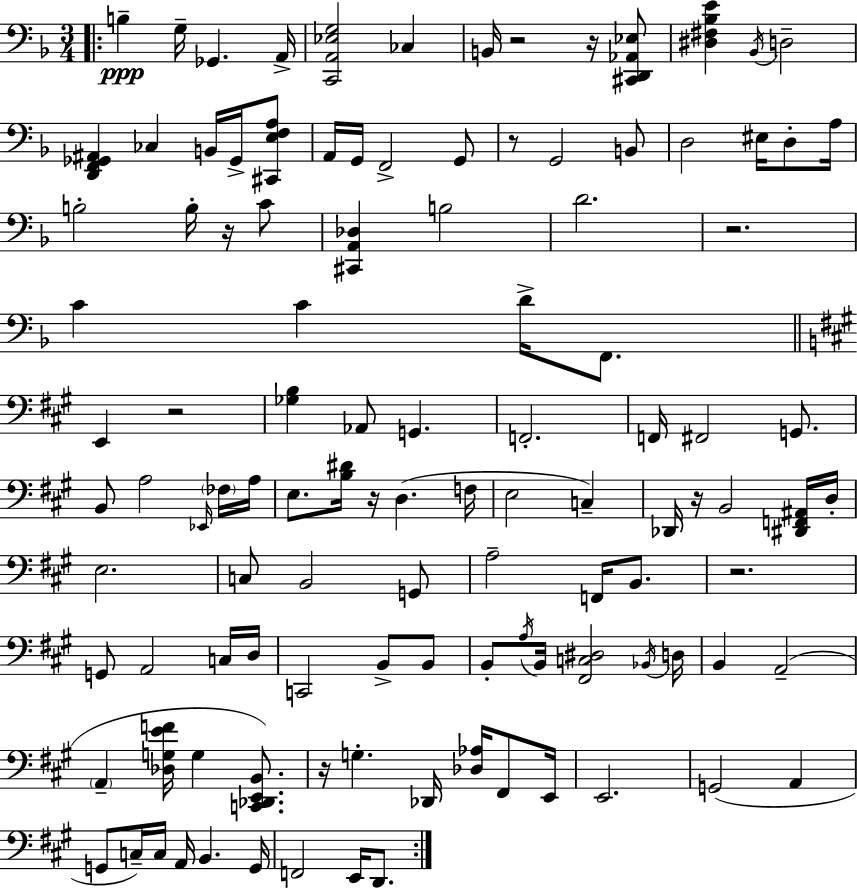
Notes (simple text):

B3/q G3/s Gb2/q. A2/s [C2,A2,Eb3,G3]/h Cb3/q B2/s R/h R/s [C#2,D2,Ab2,Eb3]/e [D#3,F#3,Bb3,E4]/q {Bb2/s} D3/h [D2,F2,Gb2,A#2]/q Cb3/q B2/s Gb2/s [C#2,E3,F3,A3]/e A2/s G2/s F2/h G2/e R/e G2/h B2/e D3/h E#3/s D3/e A3/s B3/h B3/s R/s C4/e [C#2,A2,Db3]/q B3/h D4/h. R/h. C4/q C4/q D4/s F2/e. E2/q R/h [Gb3,B3]/q Ab2/e G2/q. F2/h. F2/s F#2/h G2/e. B2/e A3/h {Eb2/s} Fb3/s A3/s E3/e. [B3,D#4]/s R/s D3/q. F3/s E3/h C3/q Db2/s R/s B2/h [D#2,F2,A#2]/s D3/s E3/h. C3/e B2/h G2/e A3/h F2/s B2/e. R/h. G2/e A2/h C3/s D3/s C2/h B2/e B2/e B2/e {A3/s} B2/s [F#2,C3,D#3]/h {Bb2/s} D3/s B2/q A2/h A2/q [Db3,G3,E4,F4]/s G3/q [C2,Db2,E2,B2]/e. R/s G3/q. Db2/s [Db3,Ab3]/s F#2/e E2/s E2/h. G2/h A2/q G2/e C3/s C3/s A2/s B2/q. G2/s F2/h E2/s D2/e.